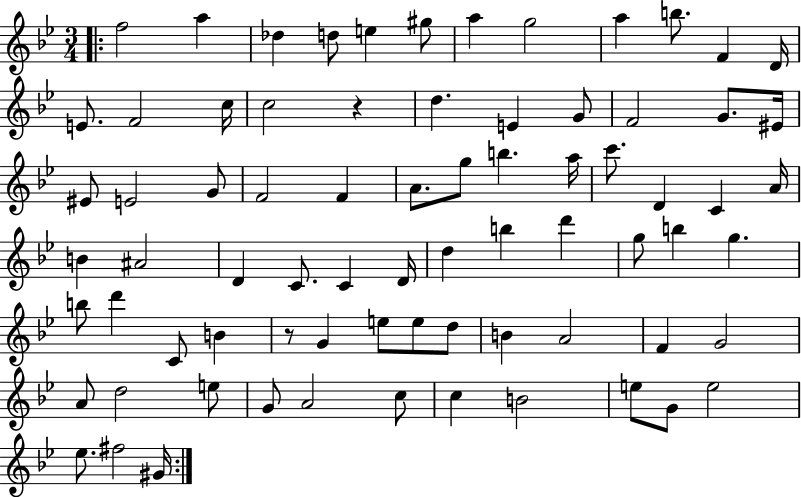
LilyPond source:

{
  \clef treble
  \numericTimeSignature
  \time 3/4
  \key bes \major
  \repeat volta 2 { \bar ".|:" f''2 a''4 | des''4 d''8 e''4 gis''8 | a''4 g''2 | a''4 b''8. f'4 d'16 | \break e'8. f'2 c''16 | c''2 r4 | d''4. e'4 g'8 | f'2 g'8. eis'16 | \break eis'8 e'2 g'8 | f'2 f'4 | a'8. g''8 b''4. a''16 | c'''8. d'4 c'4 a'16 | \break b'4 ais'2 | d'4 c'8. c'4 d'16 | d''4 b''4 d'''4 | g''8 b''4 g''4. | \break b''8 d'''4 c'8 b'4 | r8 g'4 e''8 e''8 d''8 | b'4 a'2 | f'4 g'2 | \break a'8 d''2 e''8 | g'8 a'2 c''8 | c''4 b'2 | e''8 g'8 e''2 | \break ees''8. fis''2 gis'16 | }
}